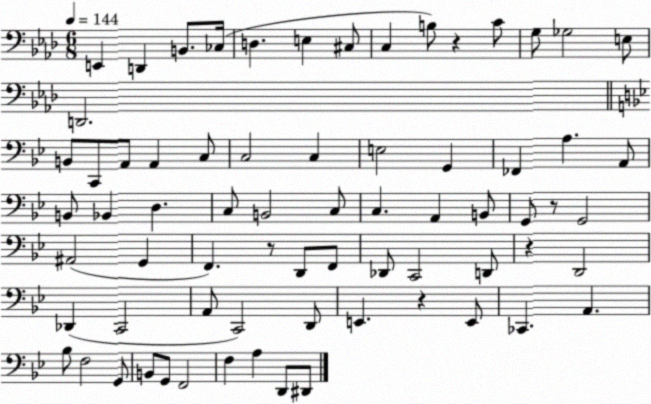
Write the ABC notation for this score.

X:1
T:
M:6/8
L:1/8
Q:1/4=144
K:Ab clef=bass
=E,,2 =D,,2 =B,,3/2 (_C,/2 | =D,3 =E,2 ^C, | C,2 =B,) z2 C | G, _G,4 =E, |
=D,,6 ||
K:Gm clef=bass
=B,, C,, A,, A,,2 C, | C,4 C,2 | =E,4 G,,2 | _F,,2 A,3 A,, |
=B,, _B,,2 D,3 | C, =B,,4 C, | C,3 A,,2 =B,, | G,, z G,,4 |
(^A,,4 G,,2 | F,,3) z D,, F,, | _D,, C,,4 =D,, | z2 D,,4 |
(_D,,2 C,,4 | A,, C,,4) D,, | =E,,3 z2 =E,, | _C,,3 A,,3 |
B, F,4 G,, | =B,, G,, F,,4 | F,2 A,2 D,, ^D,, |]